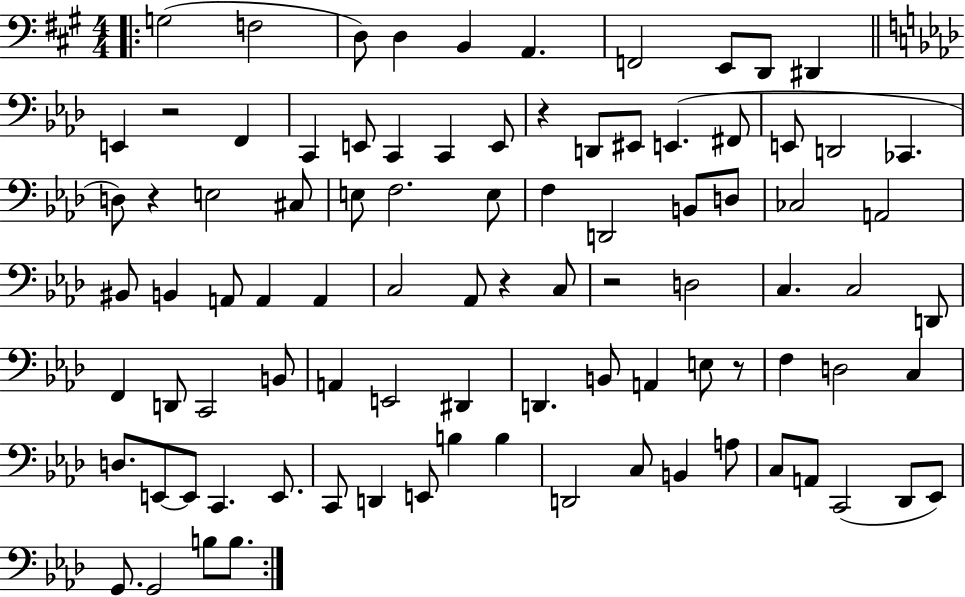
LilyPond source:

{
  \clef bass
  \numericTimeSignature
  \time 4/4
  \key a \major
  \repeat volta 2 { \bar ".|:" g2( f2 | d8) d4 b,4 a,4. | f,2 e,8 d,8 dis,4 | \bar "||" \break \key aes \major e,4 r2 f,4 | c,4 e,8 c,4 c,4 e,8 | r4 d,8 eis,8 e,4.( fis,8 | e,8 d,2 ces,4. | \break d8) r4 e2 cis8 | e8 f2. e8 | f4 d,2 b,8 d8 | ces2 a,2 | \break bis,8 b,4 a,8 a,4 a,4 | c2 aes,8 r4 c8 | r2 d2 | c4. c2 d,8 | \break f,4 d,8 c,2 b,8 | a,4 e,2 dis,4 | d,4. b,8 a,4 e8 r8 | f4 d2 c4 | \break d8. e,8~ e,8 c,4. e,8. | c,8 d,4 e,8 b4 b4 | d,2 c8 b,4 a8 | c8 a,8 c,2( des,8 ees,8) | \break g,8. g,2 b8 b8. | }
}